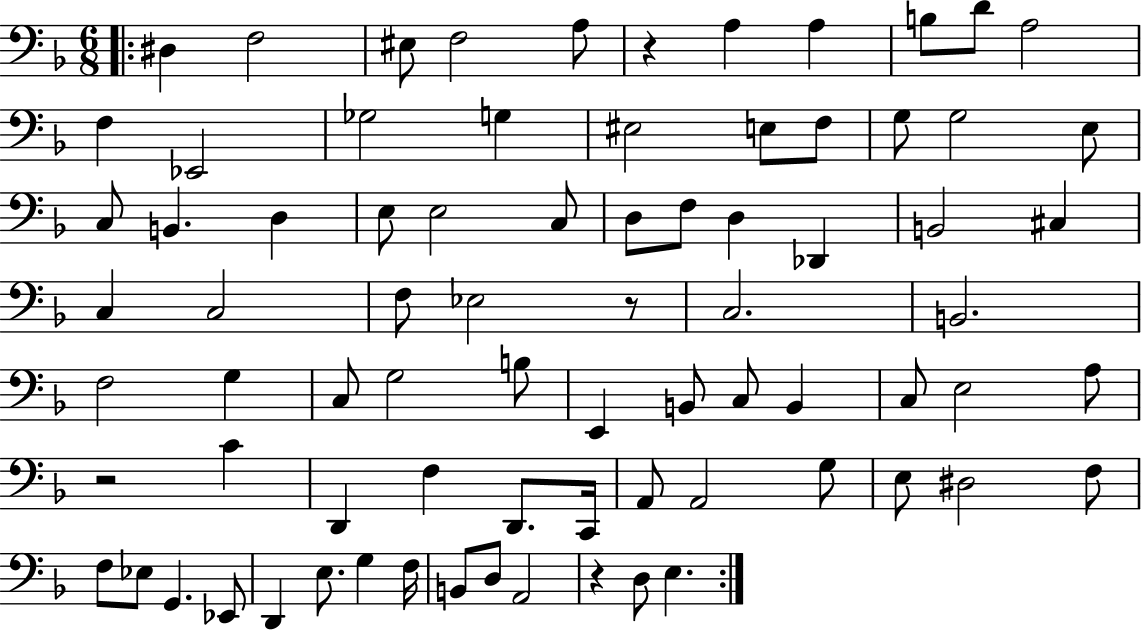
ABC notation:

X:1
T:
M:6/8
L:1/8
K:F clef=bass
|: ^D,2 F,4 | ^E, F,4 A, | z2 A,2 A,2 | =B, D A,4 |
F,2 _E,,4 | _G,4 =G,2 | ^E,4 =E, F, | G, G,4 E, |
C, =B,,3 D,2 | E, E,4 C, | D, F, D,2 _D,,2 | =B,,4 ^C,2 |
C,2 C,4 | F, _E,4 z | C,6 | =B,,6 |
F,4 G,2 | C, G,4 =B, | E,,2 =B,, C, =B,,2 | C, E,4 A, |
z4 C2 | D,,2 F,2 D,,3/2 C,,/2 | A,, A,,4 G, | E, ^D,4 F, |
F, _E, G,,3 _E,, | D,,2 E,3/2 G,2 F,/2 | =B,, D, A,,4 | z2 D, E,3 :|